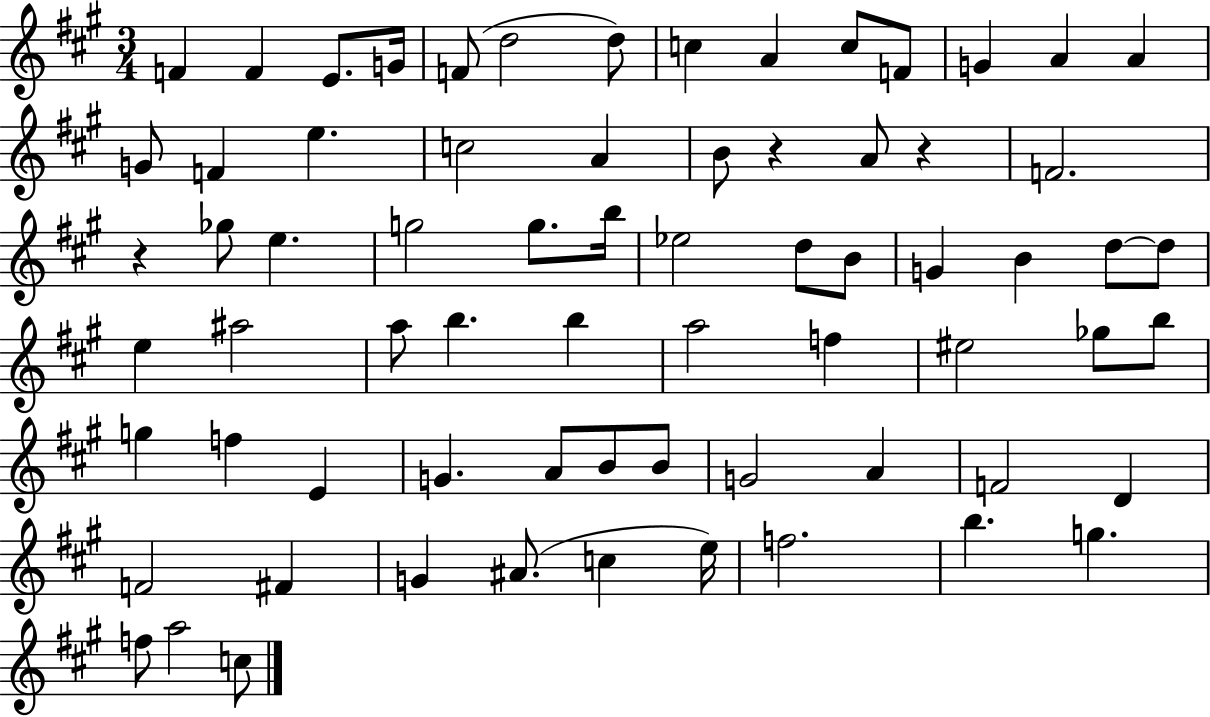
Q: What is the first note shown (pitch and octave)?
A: F4